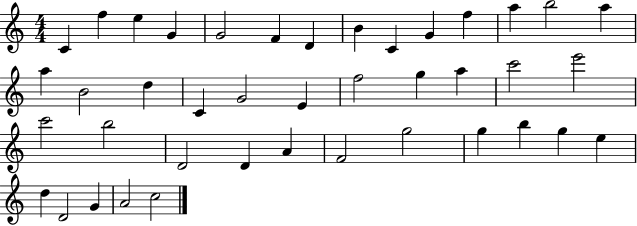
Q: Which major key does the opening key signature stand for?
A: C major